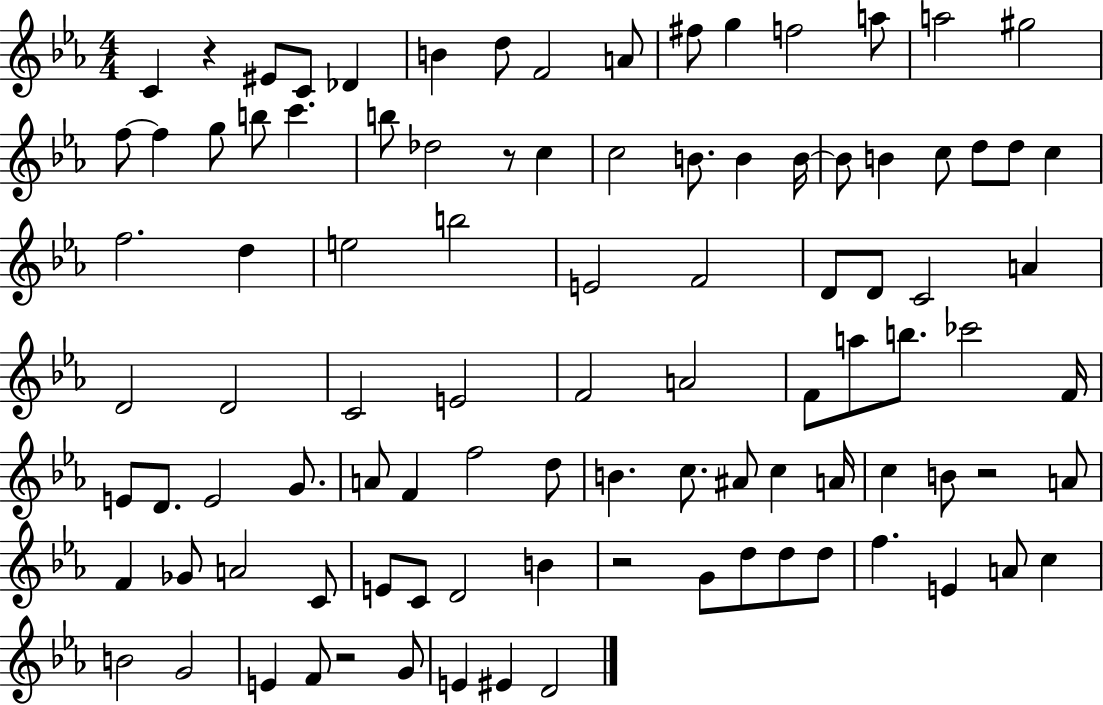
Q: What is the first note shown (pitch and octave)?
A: C4